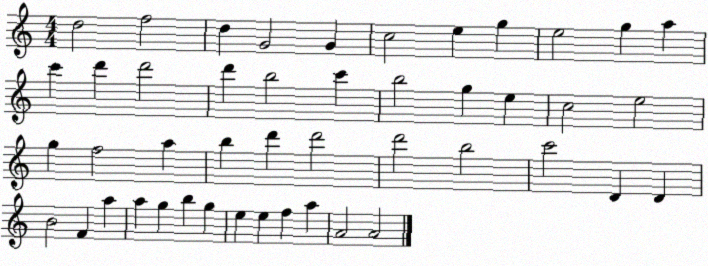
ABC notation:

X:1
T:
M:4/4
L:1/8
K:C
d4 f4 | d2 G4 G2 | c4 e2 g2 | e4 g2 a2 |
c'2 d'2 d'4 | d'2 b4 c'2 | b4 g2 e2 | c4 e4 |
g2 f4 a2 | b2 d'2 d'4 | d'4 b4 | c'4 D2 D2 |
B4 F2 a2 | a2 g2 b2 g2 | e2 e2 f2 a2 | A4 A4 |]